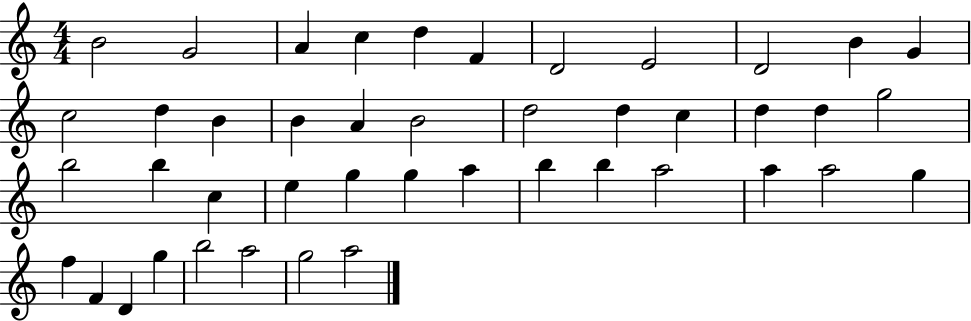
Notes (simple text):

B4/h G4/h A4/q C5/q D5/q F4/q D4/h E4/h D4/h B4/q G4/q C5/h D5/q B4/q B4/q A4/q B4/h D5/h D5/q C5/q D5/q D5/q G5/h B5/h B5/q C5/q E5/q G5/q G5/q A5/q B5/q B5/q A5/h A5/q A5/h G5/q F5/q F4/q D4/q G5/q B5/h A5/h G5/h A5/h